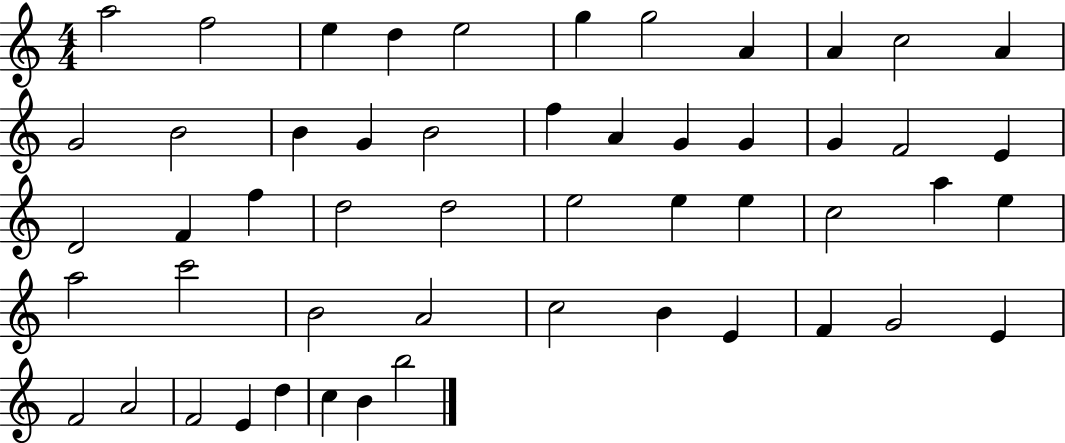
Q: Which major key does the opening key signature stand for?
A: C major